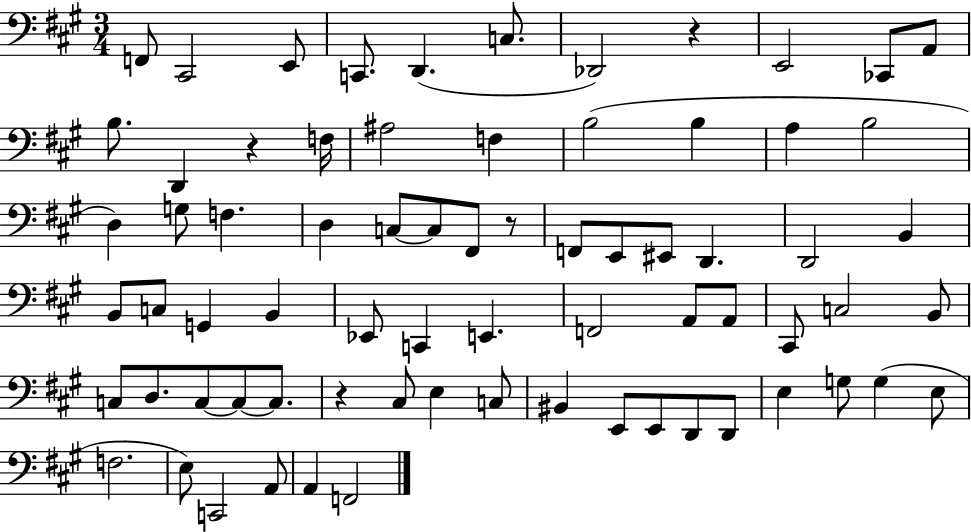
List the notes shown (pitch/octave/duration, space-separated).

F2/e C#2/h E2/e C2/e. D2/q. C3/e. Db2/h R/q E2/h Cb2/e A2/e B3/e. D2/q R/q F3/s A#3/h F3/q B3/h B3/q A3/q B3/h D3/q G3/e F3/q. D3/q C3/e C3/e F#2/e R/e F2/e E2/e E#2/e D2/q. D2/h B2/q B2/e C3/e G2/q B2/q Eb2/e C2/q E2/q. F2/h A2/e A2/e C#2/e C3/h B2/e C3/e D3/e. C3/e C3/e C3/e. R/q C#3/e E3/q C3/e B#2/q E2/e E2/e D2/e D2/e E3/q G3/e G3/q E3/e F3/h. E3/e C2/h A2/e A2/q F2/h